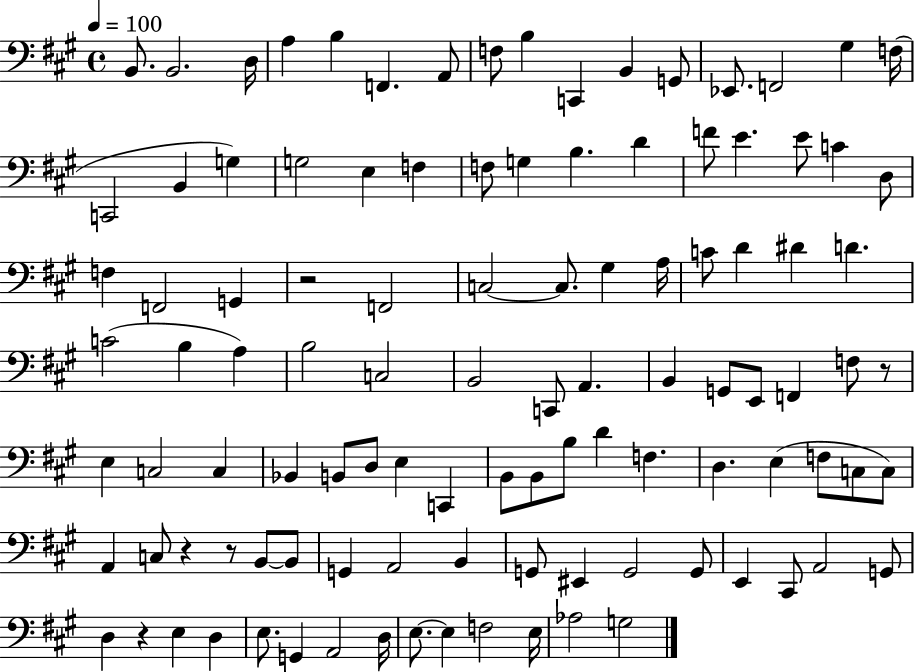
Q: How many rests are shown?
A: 5